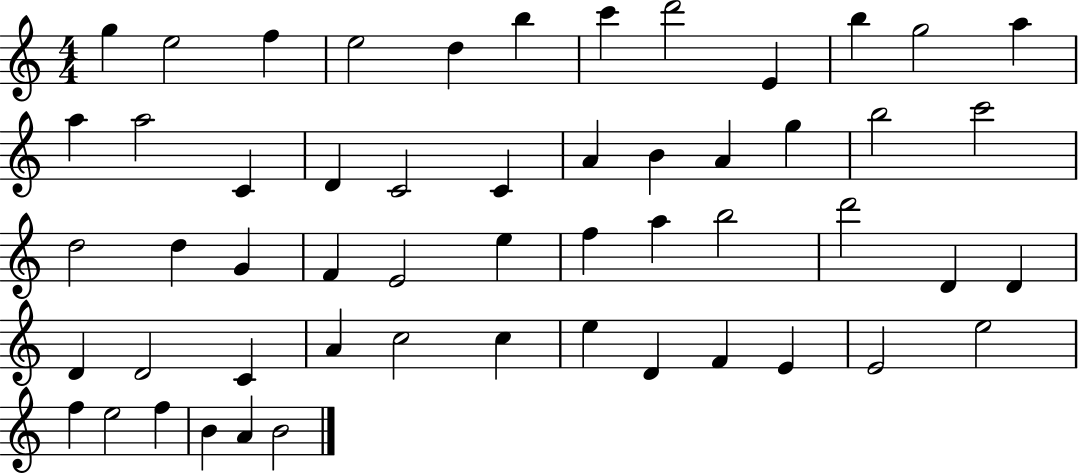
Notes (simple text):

G5/q E5/h F5/q E5/h D5/q B5/q C6/q D6/h E4/q B5/q G5/h A5/q A5/q A5/h C4/q D4/q C4/h C4/q A4/q B4/q A4/q G5/q B5/h C6/h D5/h D5/q G4/q F4/q E4/h E5/q F5/q A5/q B5/h D6/h D4/q D4/q D4/q D4/h C4/q A4/q C5/h C5/q E5/q D4/q F4/q E4/q E4/h E5/h F5/q E5/h F5/q B4/q A4/q B4/h